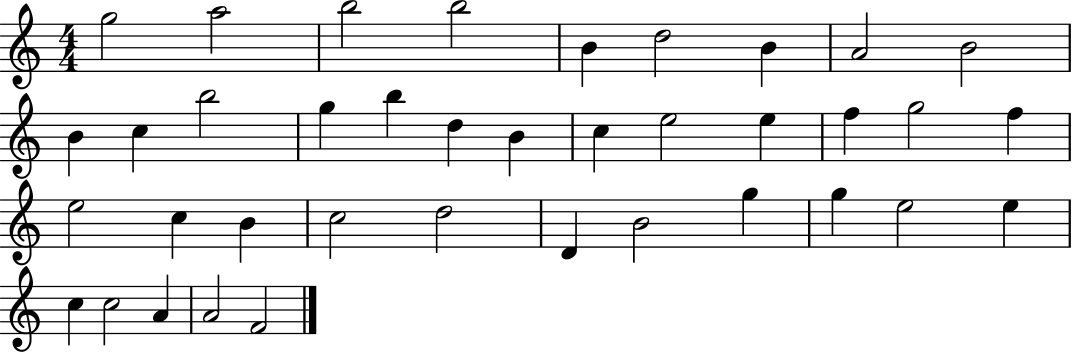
G5/h A5/h B5/h B5/h B4/q D5/h B4/q A4/h B4/h B4/q C5/q B5/h G5/q B5/q D5/q B4/q C5/q E5/h E5/q F5/q G5/h F5/q E5/h C5/q B4/q C5/h D5/h D4/q B4/h G5/q G5/q E5/h E5/q C5/q C5/h A4/q A4/h F4/h